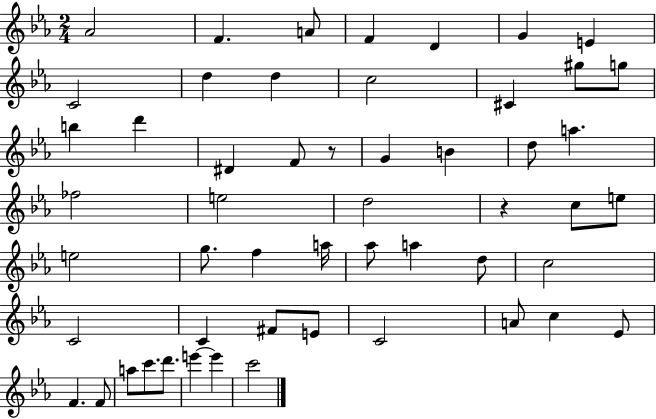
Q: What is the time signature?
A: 2/4